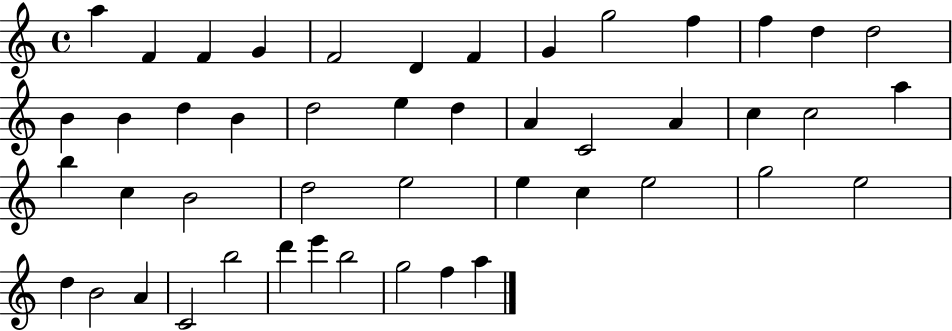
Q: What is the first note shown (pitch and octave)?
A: A5